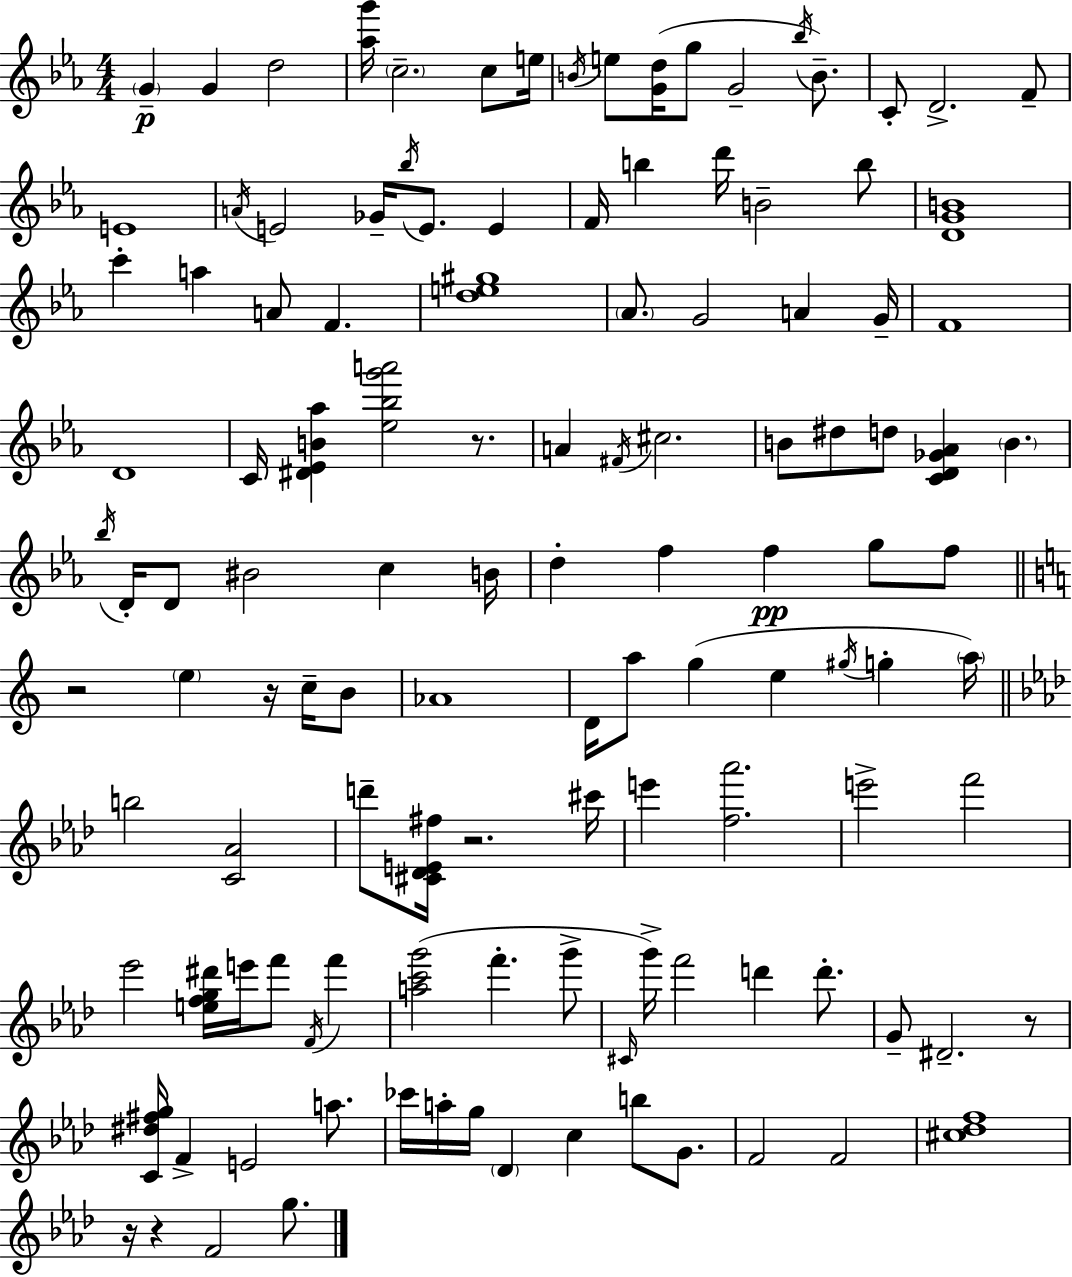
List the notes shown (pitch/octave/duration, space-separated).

G4/q G4/q D5/h [Ab5,G6]/s C5/h. C5/e E5/s {B4/s} E5/e [G4,D5]/s G5/e G4/h {Bb5/s} B4/e. C4/e D4/h. F4/e E4/w {A4/s} E4/h Gb4/s {Bb5/s} E4/e. E4/q F4/s B5/q D6/s B4/h B5/e [D4,G4,B4]/w C6/q A5/q A4/e F4/q. [D5,E5,G#5]/w Ab4/e. G4/h A4/q G4/s F4/w D4/w C4/s [D#4,Eb4,B4,Ab5]/q [Eb5,Bb5,G6,A6]/h R/e. A4/q {F#4/s} C#5/h. B4/e D#5/e D5/e [C4,D4,Gb4,Ab4]/q B4/q. {Bb5/s} D4/s D4/e B#4/h C5/q B4/s D5/q F5/q F5/q G5/e F5/e R/h E5/q R/s C5/s B4/e Ab4/w D4/s A5/e G5/q E5/q {G#5/s} G5/q A5/s B5/h [C4,Ab4]/h D6/e [C#4,Db4,E4,F#5]/s R/h. C#6/s E6/q [F5,Ab6]/h. E6/h F6/h Eb6/h [E5,F5,G5,D#6]/s E6/s F6/e {F4/s} F6/q [A5,C6,G6]/h F6/q. G6/e {C#4/s} G6/s F6/h D6/q D6/e. G4/e D#4/h. R/e [C4,D#5,F#5,G5]/s F4/q E4/h A5/e. Cb6/s A5/s G5/s Db4/q C5/q B5/e G4/e. F4/h F4/h [C#5,Db5,F5]/w R/s R/q F4/h G5/e.